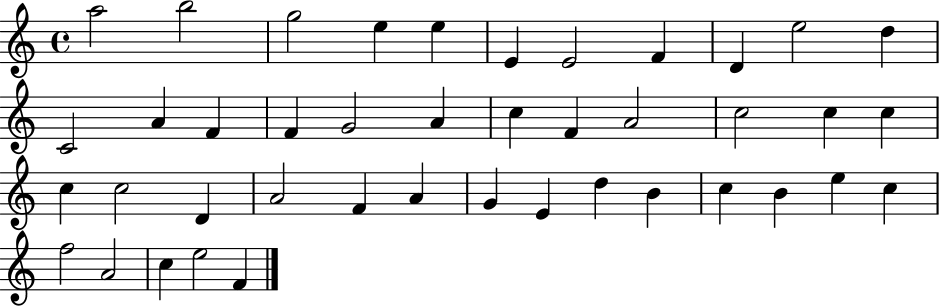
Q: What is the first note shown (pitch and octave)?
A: A5